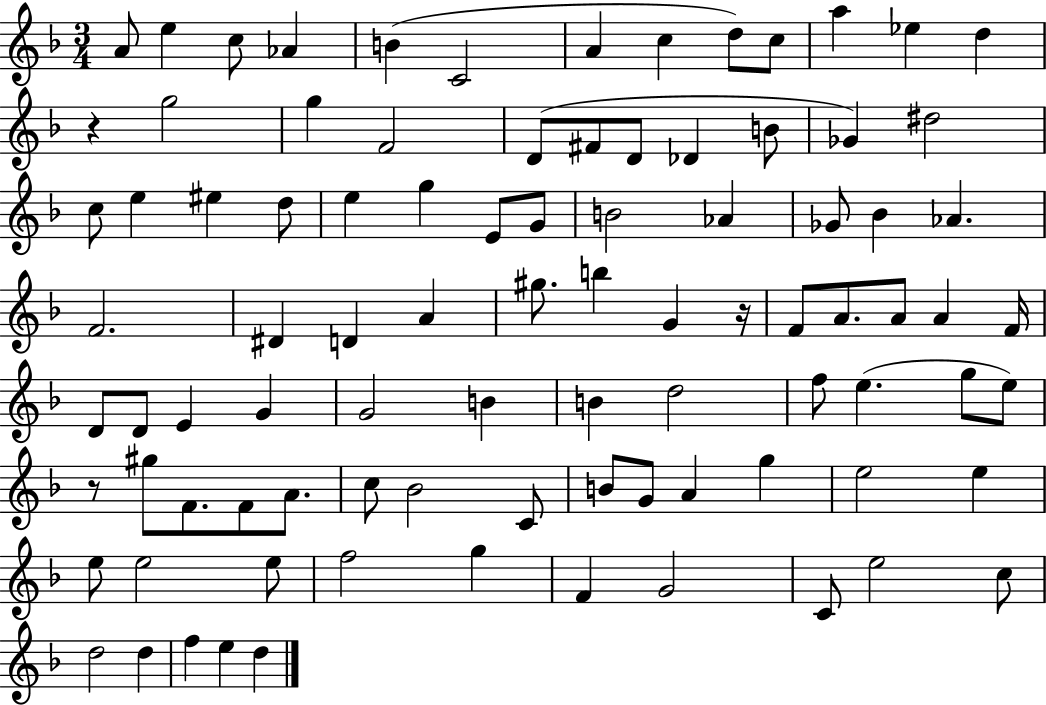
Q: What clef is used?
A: treble